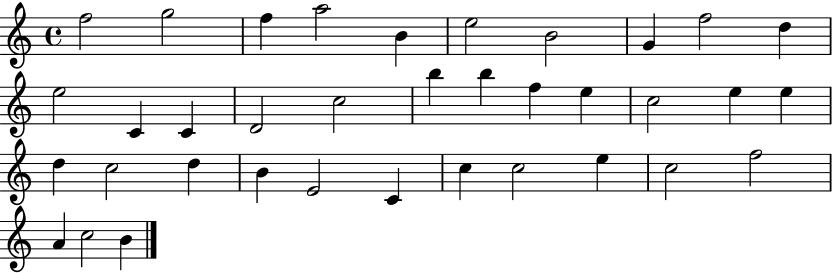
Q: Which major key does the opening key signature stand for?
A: C major